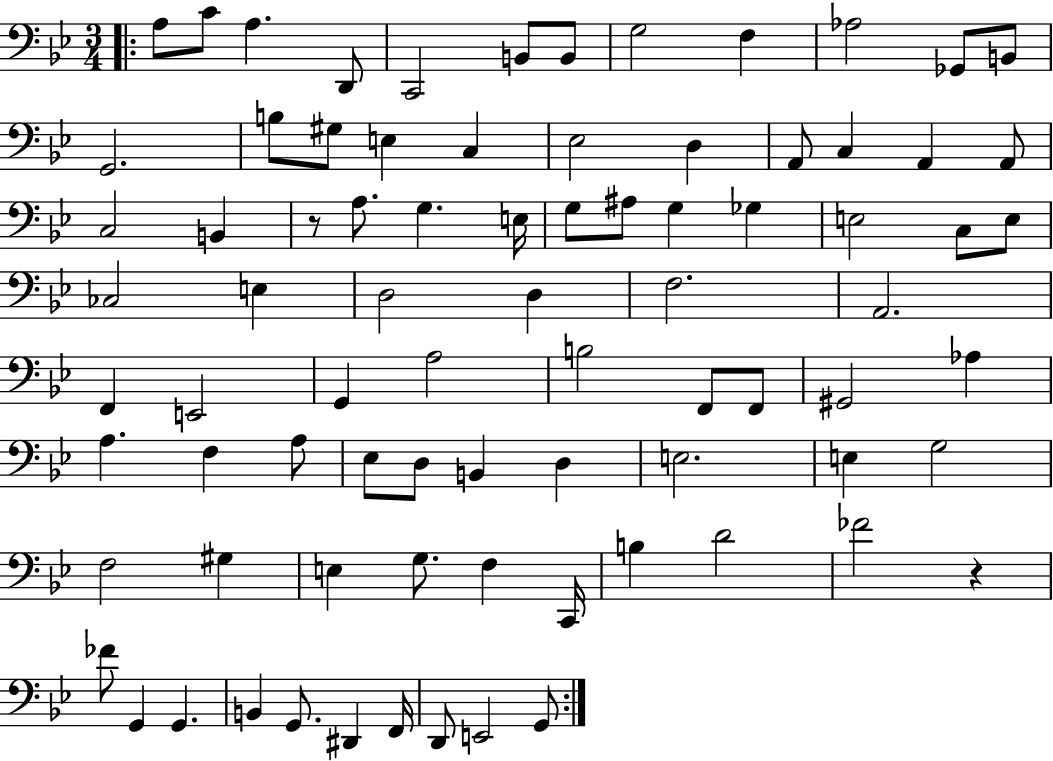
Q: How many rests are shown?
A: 2